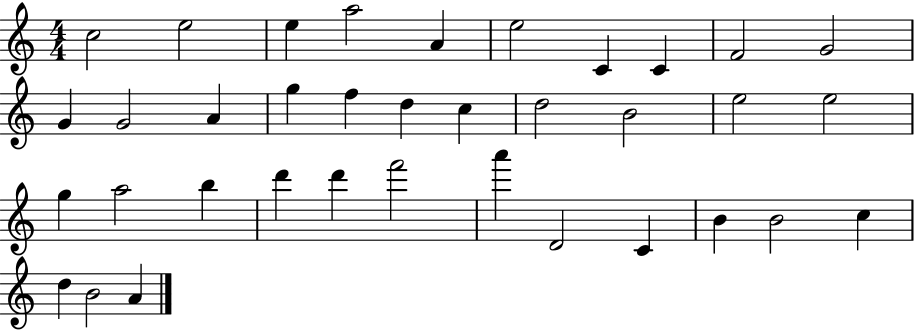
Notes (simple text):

C5/h E5/h E5/q A5/h A4/q E5/h C4/q C4/q F4/h G4/h G4/q G4/h A4/q G5/q F5/q D5/q C5/q D5/h B4/h E5/h E5/h G5/q A5/h B5/q D6/q D6/q F6/h A6/q D4/h C4/q B4/q B4/h C5/q D5/q B4/h A4/q